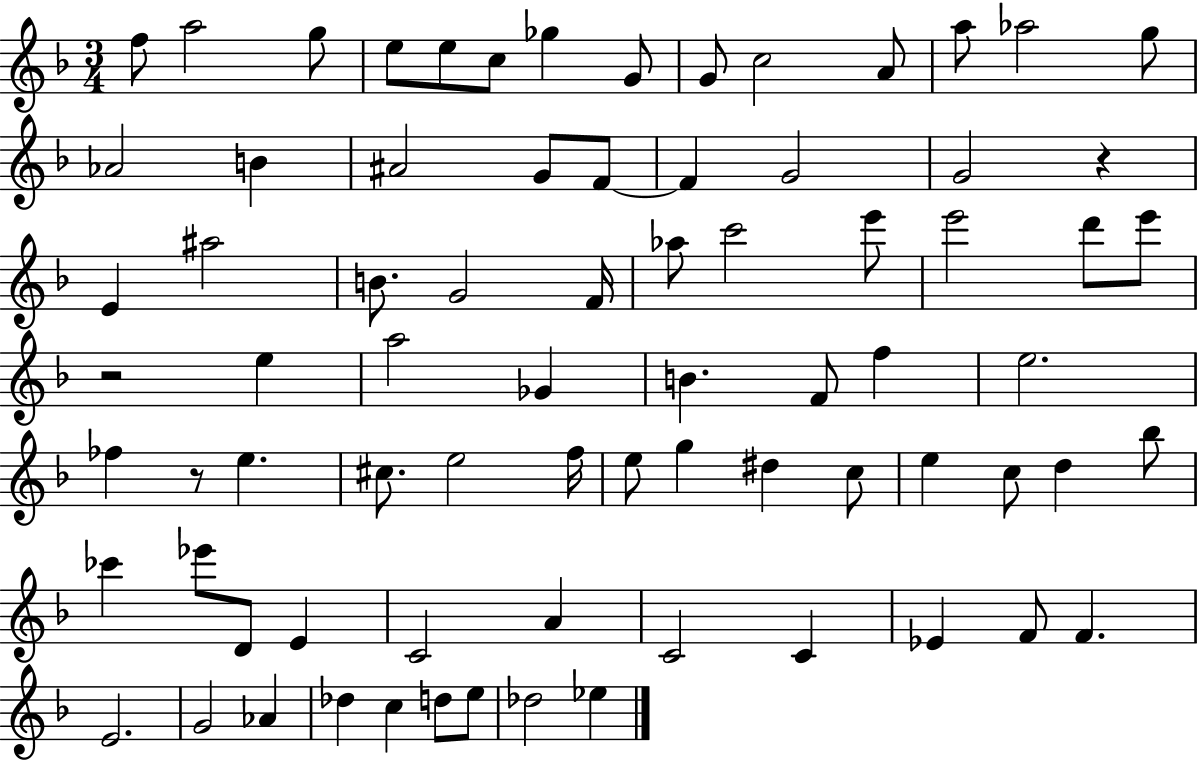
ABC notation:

X:1
T:
M:3/4
L:1/8
K:F
f a4 g | e e c _g2 =G | G c4 A | a _a4 g |
_A4 =B2 | ^A4 G F- | F2 G4 | G4 z2 |
E2 ^a4 | =B3/2 G4 F/2 | _a c'4 e' | e'4 d' e' |
z4 e2 | a4 _G2 | =B3 F f2 | e6 |
_f2 z e3 | ^c3/2 e4 f/2 | e g2 ^d2 c | e2 c d2 b |
_c'2 _e' D =E2 | C4 A2 | C4 C2 | _E2 F F3 |
E6 | G4 _A2 | _d2 c2 =d e | _d4 _e2 |]